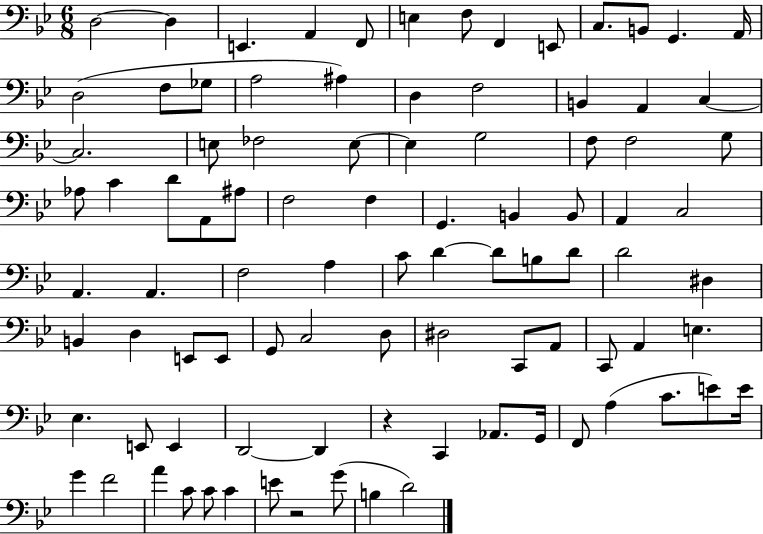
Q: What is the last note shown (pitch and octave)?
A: D4